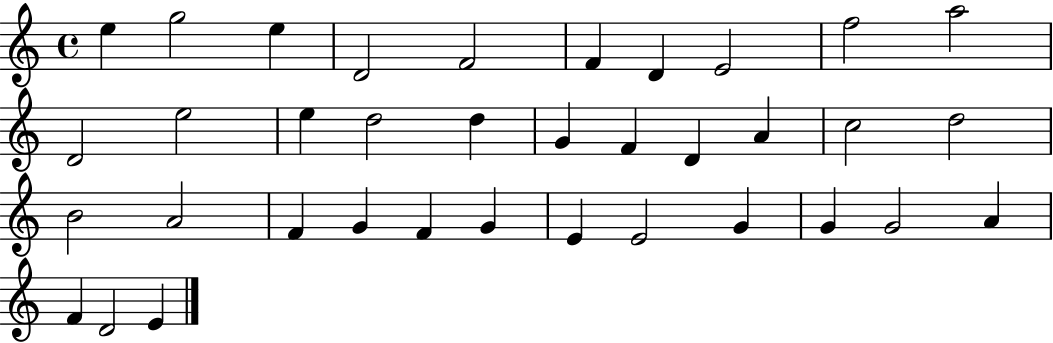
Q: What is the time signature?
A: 4/4